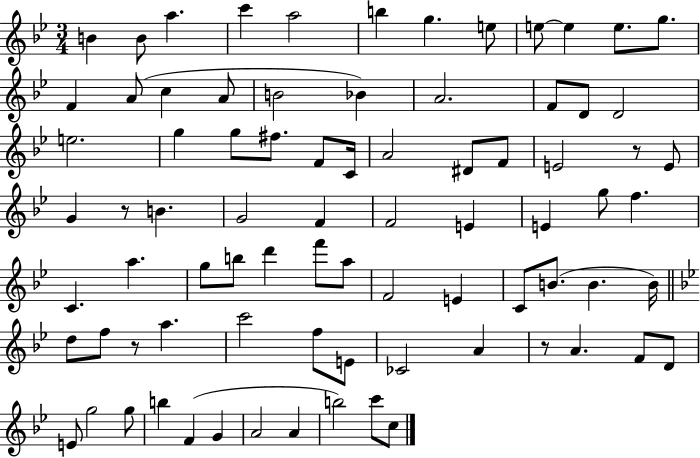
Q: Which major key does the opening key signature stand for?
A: Bb major